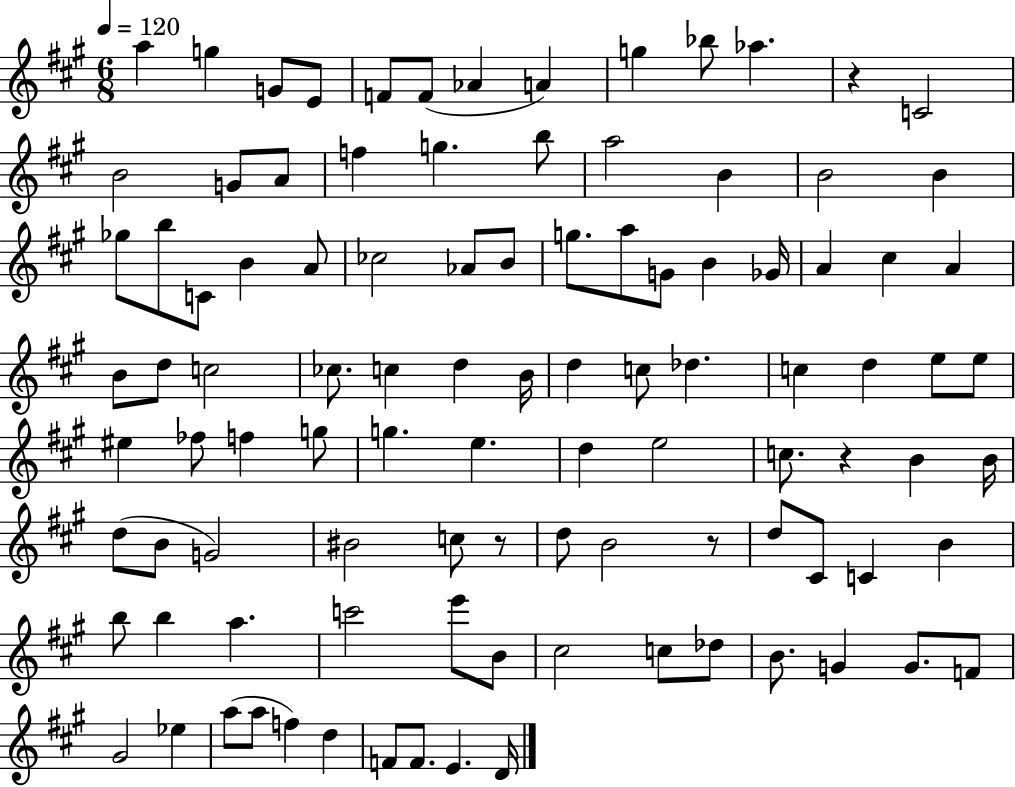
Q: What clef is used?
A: treble